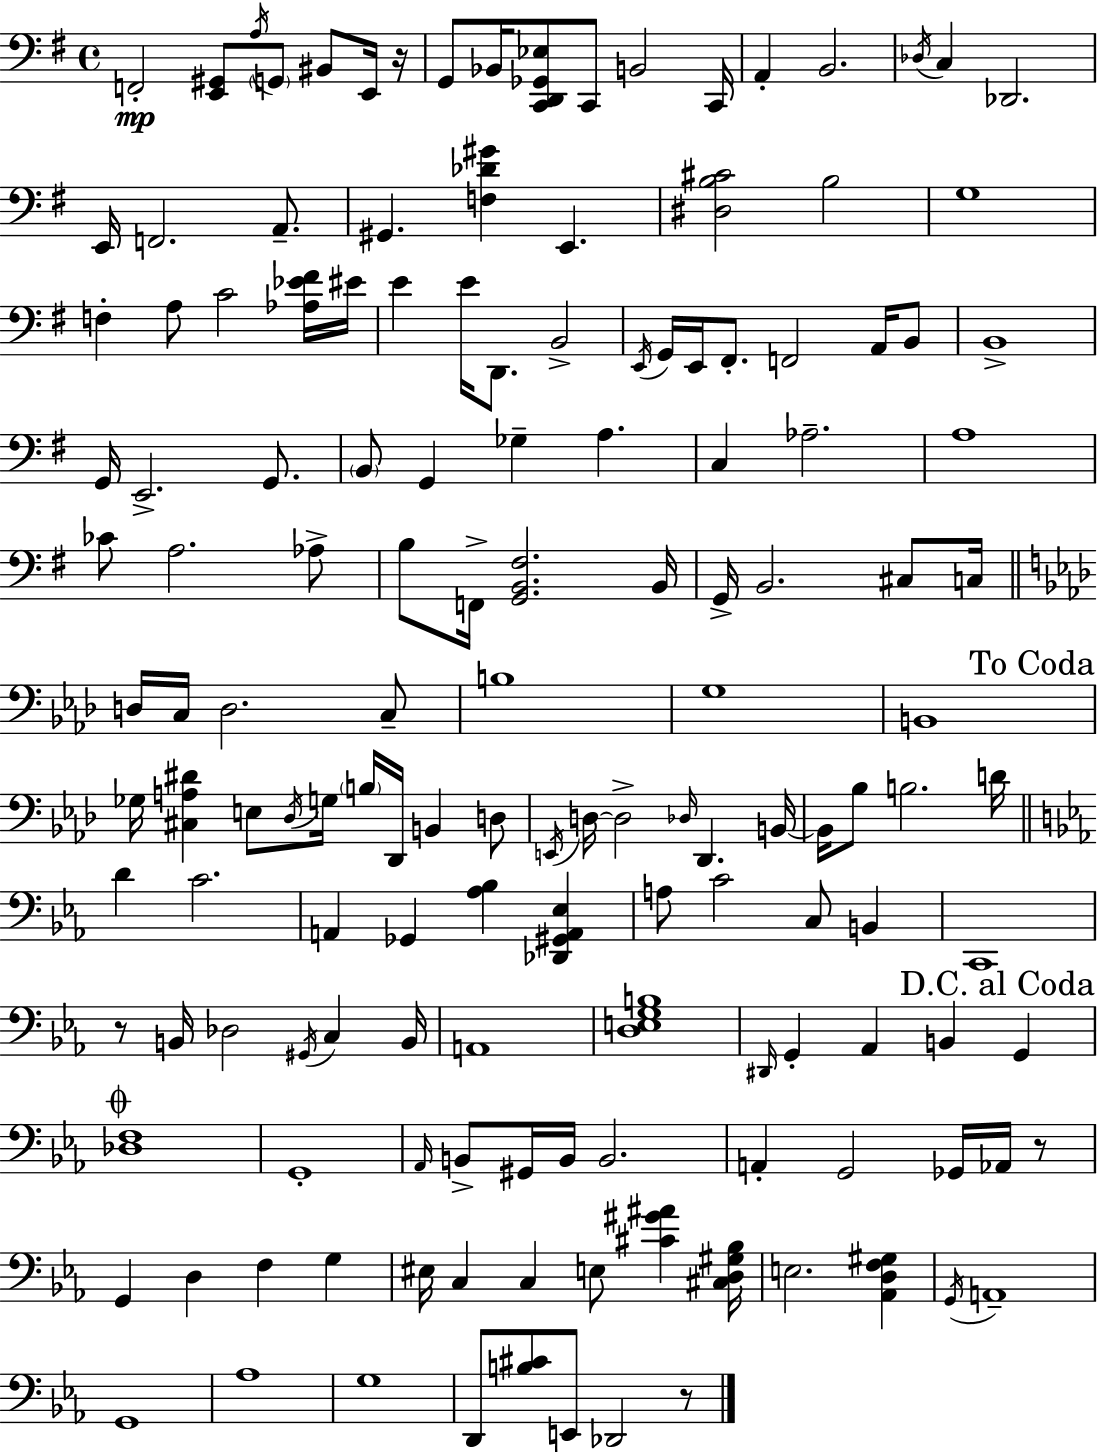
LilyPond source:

{
  \clef bass
  \time 4/4
  \defaultTimeSignature
  \key e \minor
  f,2-.\mp <e, gis,>8 \acciaccatura { a16 } \parenthesize g,8 bis,8 e,16 r16 | g,8 bes,16 <c, d, ges, ees>8 c,8 b,2 c,16 | a,4-. b,2. | \acciaccatura { des16 } c4 des,2. | \break e,16 f,2. a,8.-- | gis,4. <f des' gis'>4 e,4. | <dis b cis'>2 b2 | g1 | \break f4-. a8 c'2 <aes ees' fis'>16 eis'16 | e'4 e'16 d,8. b,2-> | \acciaccatura { e,16 } g,16 e,16 fis,8.-. f,2 a,16 b,8 | b,1-> | \break g,16 e,2.-> g,8. | \parenthesize b,8 g,4 ges4-- a4. | c4 aes2.-- | a1 | \break ces'8 a2. aes8-> | b8 f,16-> <g, b, fis>2. b,16 | g,16-> b,2. cis8 c16 | \bar "||" \break \key aes \major d16 c16 d2. c8-- | b1 | g1 | b,1 | \break \once \override Score.RehearsalMark.break-visibility = #begin-of-line-invisible \once \override Score.RehearsalMark.self-alignment-X = #RIGHT \mark "To Coda" ges16 <cis a dis'>4 e8 \acciaccatura { des16 } g16 \parenthesize b16 des,16 b,4 d8 | \acciaccatura { e,16 } d16~ d2-> \grace { des16 } des,4. b,16~ | b,16 bes8 b2. d'16 | \bar "||" \break \key ees \major d'4 c'2. | a,4 ges,4 <aes bes>4 <des, gis, a, ees>4 | a8 c'2 c8 b,4 | c,1 | \break r8 b,16 des2 \acciaccatura { gis,16 } c4 b,16 | a,1 | <d e g b>1 | \grace { dis,16 } g,4-. aes,4 b,4 g,4 | \break \once \override Score.RehearsalMark.break-visibility = #begin-of-line-invisible \once \override Score.RehearsalMark.self-alignment-X = #RIGHT \mark "D.C. al Coda" <>^\markup { \musicglyph "scripts.coda" } <des f>1 | g,1-. | \grace { aes,16 } b,8-> gis,16 b,16 b,2. | a,4-. g,2 ges,16 aes,16 r8 | \break g,4 d4 f4 g4 | eis16 c4 c4 e8 <cis' gis' ais'>4 <cis d gis bes>16 | e2. <aes, d f gis>4 | \acciaccatura { g,16 } a,1-- | \break g,1 | aes1 | g1 | d,8 <b cis'>8 e,8 des,2 r8 | \break \bar "|."
}